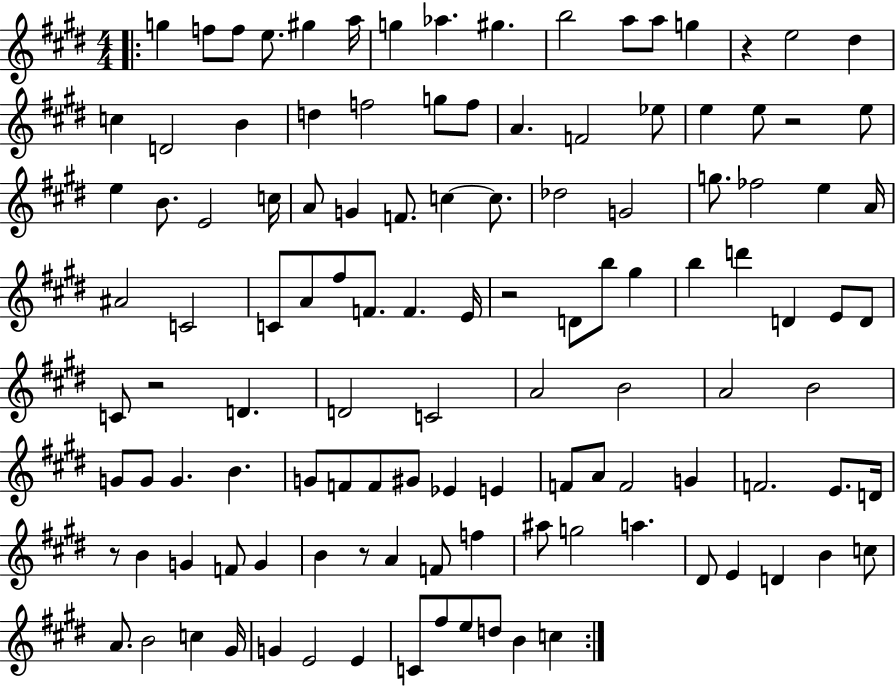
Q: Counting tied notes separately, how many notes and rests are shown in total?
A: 119